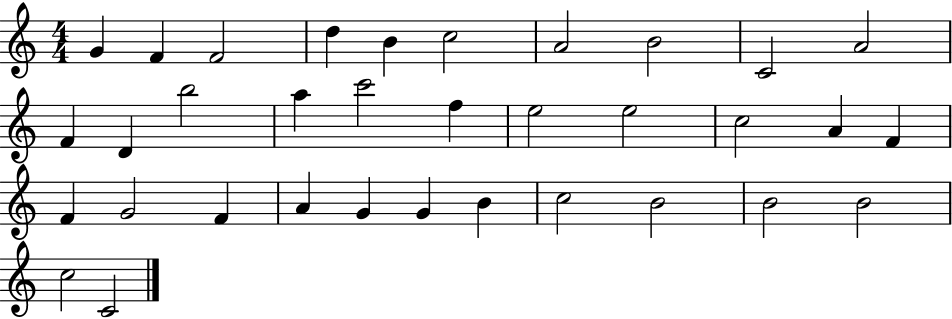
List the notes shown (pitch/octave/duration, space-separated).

G4/q F4/q F4/h D5/q B4/q C5/h A4/h B4/h C4/h A4/h F4/q D4/q B5/h A5/q C6/h F5/q E5/h E5/h C5/h A4/q F4/q F4/q G4/h F4/q A4/q G4/q G4/q B4/q C5/h B4/h B4/h B4/h C5/h C4/h